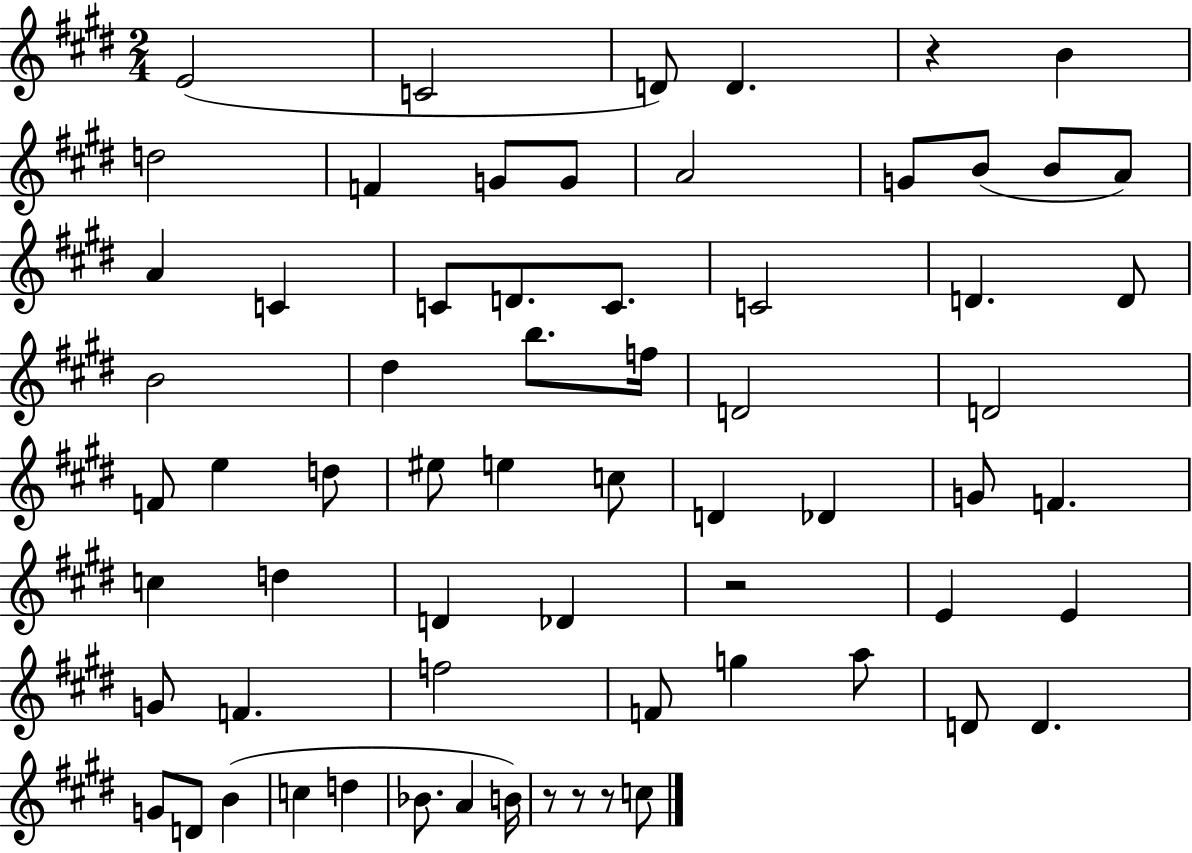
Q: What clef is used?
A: treble